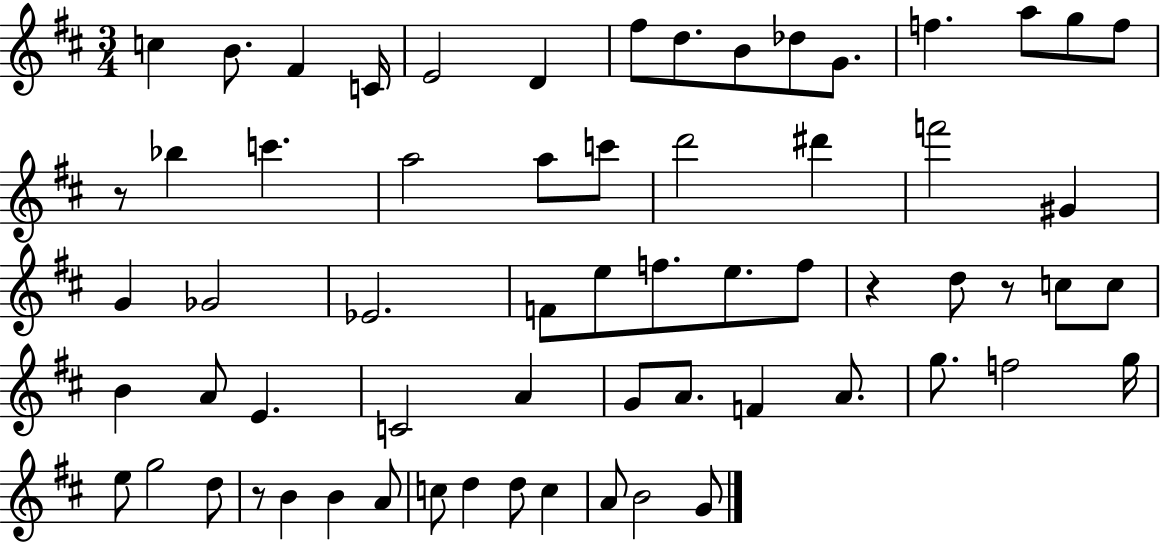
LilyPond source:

{
  \clef treble
  \numericTimeSignature
  \time 3/4
  \key d \major
  c''4 b'8. fis'4 c'16 | e'2 d'4 | fis''8 d''8. b'8 des''8 g'8. | f''4. a''8 g''8 f''8 | \break r8 bes''4 c'''4. | a''2 a''8 c'''8 | d'''2 dis'''4 | f'''2 gis'4 | \break g'4 ges'2 | ees'2. | f'8 e''8 f''8. e''8. f''8 | r4 d''8 r8 c''8 c''8 | \break b'4 a'8 e'4. | c'2 a'4 | g'8 a'8. f'4 a'8. | g''8. f''2 g''16 | \break e''8 g''2 d''8 | r8 b'4 b'4 a'8 | c''8 d''4 d''8 c''4 | a'8 b'2 g'8 | \break \bar "|."
}